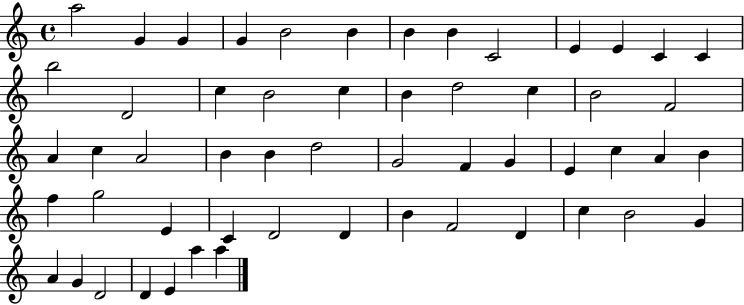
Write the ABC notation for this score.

X:1
T:
M:C
L:1/8
K:C
a4 G2 G2 | G2 B4 B2 | B2 B2 C4 | E2 E2 C2 C2 |
b4 D4 | c2 B4 c2 | B2 d4 c2 | B4 F4 |
A2 c2 A4 | B2 B2 d4 | G4 F2 G2 | E2 c2 A2 B2 |
f2 g4 E2 | C2 D4 D2 | B2 F4 D2 | c2 B4 G2 |
A2 G2 D4 | D2 E2 a2 a2 |]